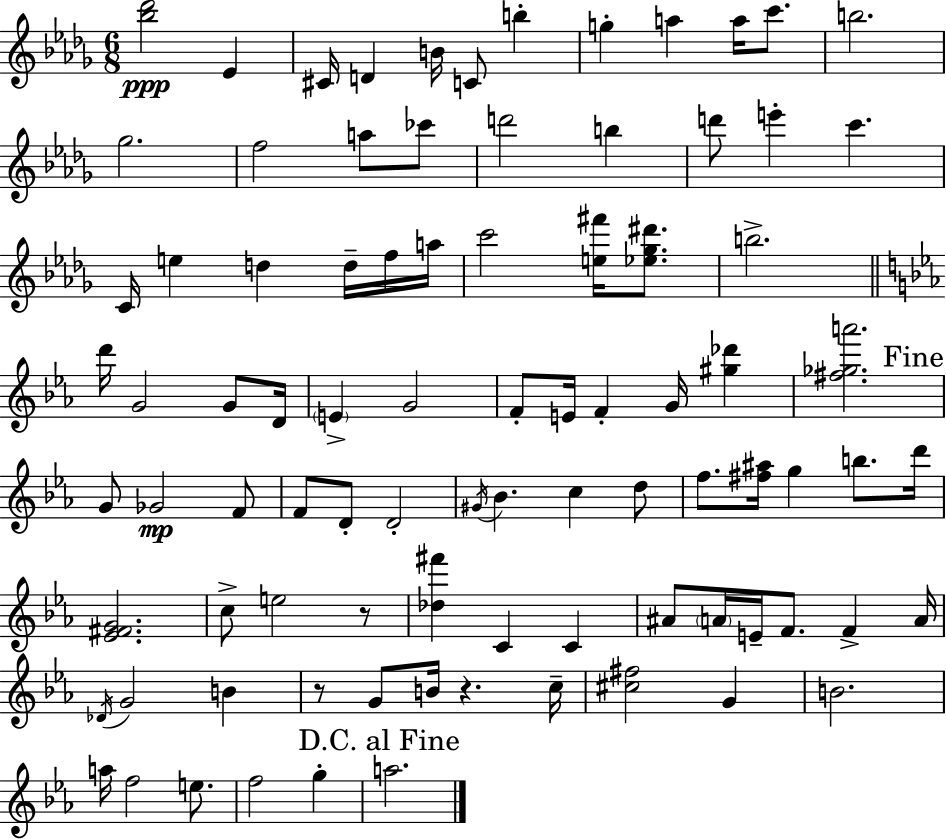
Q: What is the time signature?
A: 6/8